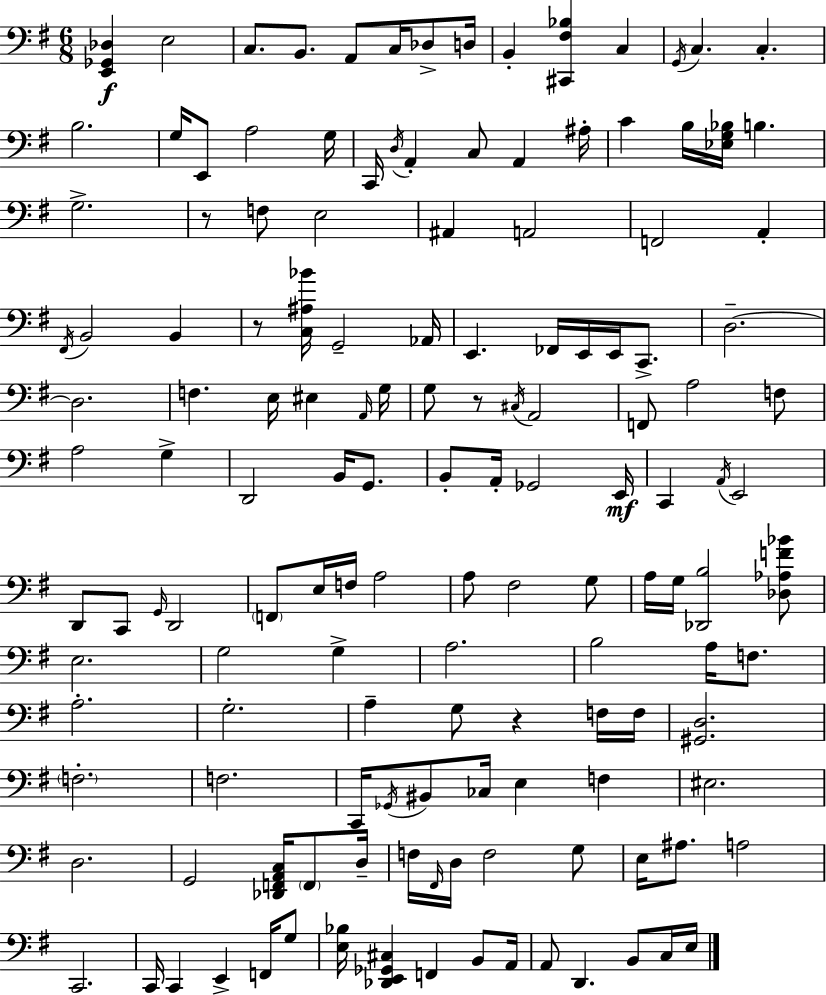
{
  \clef bass
  \numericTimeSignature
  \time 6/8
  \key g \major
  <e, ges, des>4\f e2 | c8. b,8. a,8 c16 des8-> d16 | b,4-. <cis, fis bes>4 c4 | \acciaccatura { g,16 } c4. c4.-. | \break b2. | g16 e,8 a2 g16 | c,16 \acciaccatura { d16 } a,4-. c8 a,4 ais16-. | c'4 b16 <ees g bes>16 b4. | \break g2.-> | r8 f8 e2 | ais,4 a,2 | f,2 a,4-. | \break \acciaccatura { fis,16 } b,2 b,4 | r8 <c ais bes'>16 g,2-- aes,16 | e,4. fes,16 e,16 e,16 c,8.-> | d2.--~ | \break d2. | f4. e16 eis4 \grace { a,16 } g16 | g8 r8 \acciaccatura { cis16 } a,2 | f,8 a2 f8 | \break a2 g4-> | d,2 b,16 g,8. | b,8-. a,16-. ges,2 e,16\mf | c,4 \acciaccatura { a,16 } e,2 | \break d,8 c,8 \grace { g,16 } d,2 | \parenthesize f,8 e16 f16 a2 | a8 fis2 g8 | a16 g16 <des, b>2 <des aes f' bes'>8 | \break e2. | g2 g4-> | a2. | b2 a16 f8. | \break a2.-. | g2.-. | a4-- g8 r4 f16 f16 | <gis, d>2. | \break \parenthesize f2.-. | f2. | c,16 \acciaccatura { ges,16 } bis,8 ces16 e4 f4 | eis2. | \break d2. | g,2 <des, f, a, c>16 \parenthesize f,8 d16-- | f16 \grace { fis,16 } d16 f2 g8 | e16 ais8. a2 | \break c,2. | c,16 c,4 e,4-> f,16 g8 | <e bes>16 <des, e, ges, cis>4 f,4 b,8 a,16 | a,8 d,4. b,8 c16 e16 | \break \bar "|."
}